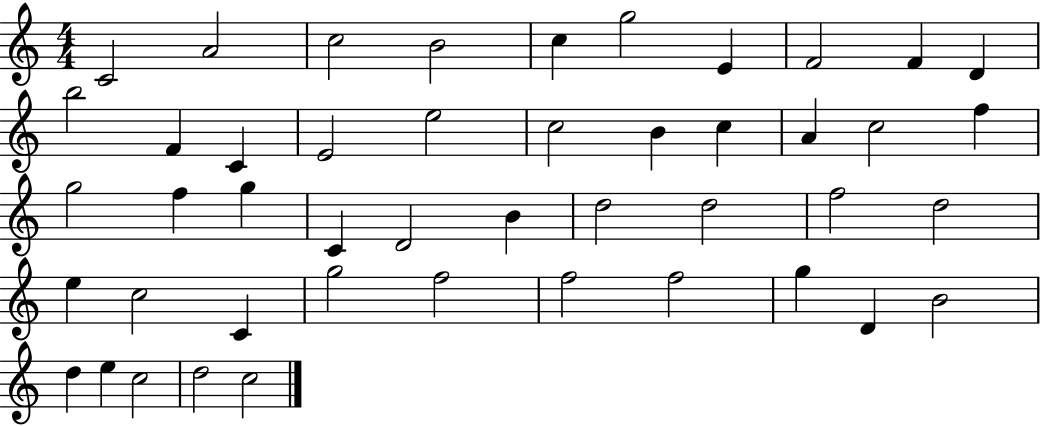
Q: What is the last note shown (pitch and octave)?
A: C5